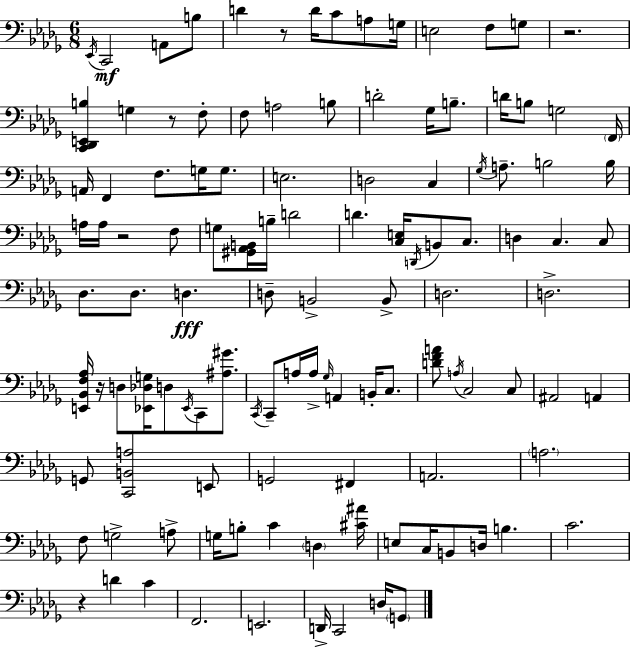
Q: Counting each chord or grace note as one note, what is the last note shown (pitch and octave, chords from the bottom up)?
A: G2